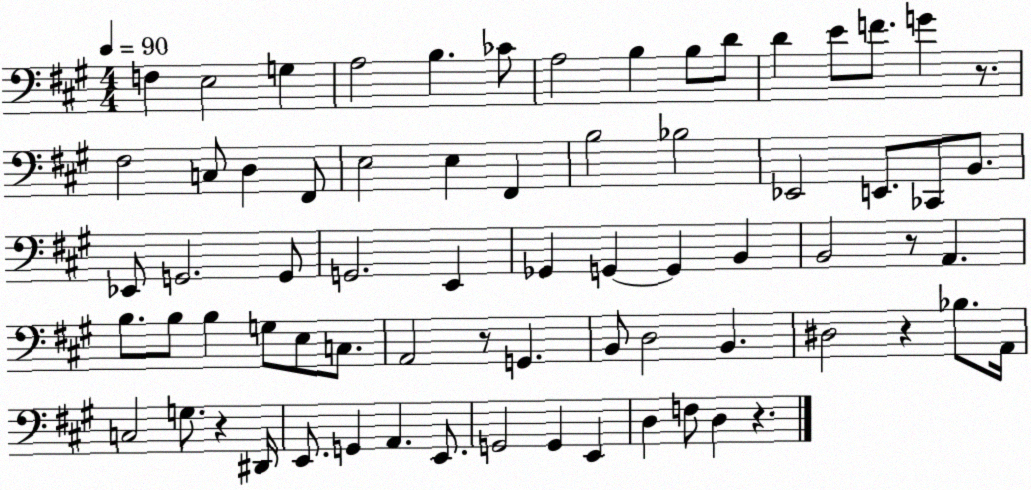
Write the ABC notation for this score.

X:1
T:
M:4/4
L:1/8
Q:1/4=90
K:A clef=bass
=F,2 E,4 =G,2 | A,4 B,3 _C | A,4 B,2 B, D | D2 E =F3/2 =G2 z3/2 |
F,4 =C, D,2 F,, | E,4 E,2 F,,2 | B,4 _B,4 | _E,,4 =E,,3/2 _C,, B,,3/2 |
_E,, =G,,6 =G,, | =G,,6 E,,2 | _G,,2 =G,,2- =G,,2 B,,2 | B,,4 z A,,3 |
B,3/2 B, B,2 =G, E, =C,3/2 | A,,4 z =G,,3 | B,, D,4 B,,3 | ^D,4 z2 _B,3/2 A,,/2 |
=C,4 =G,3/2 z2 ^D,,/2 | E,,3/2 =G,,2 A,,3 E,,3/2 | =G,,4 =G,,2 E,,2 | D,2 =F, D,2 z3 |]